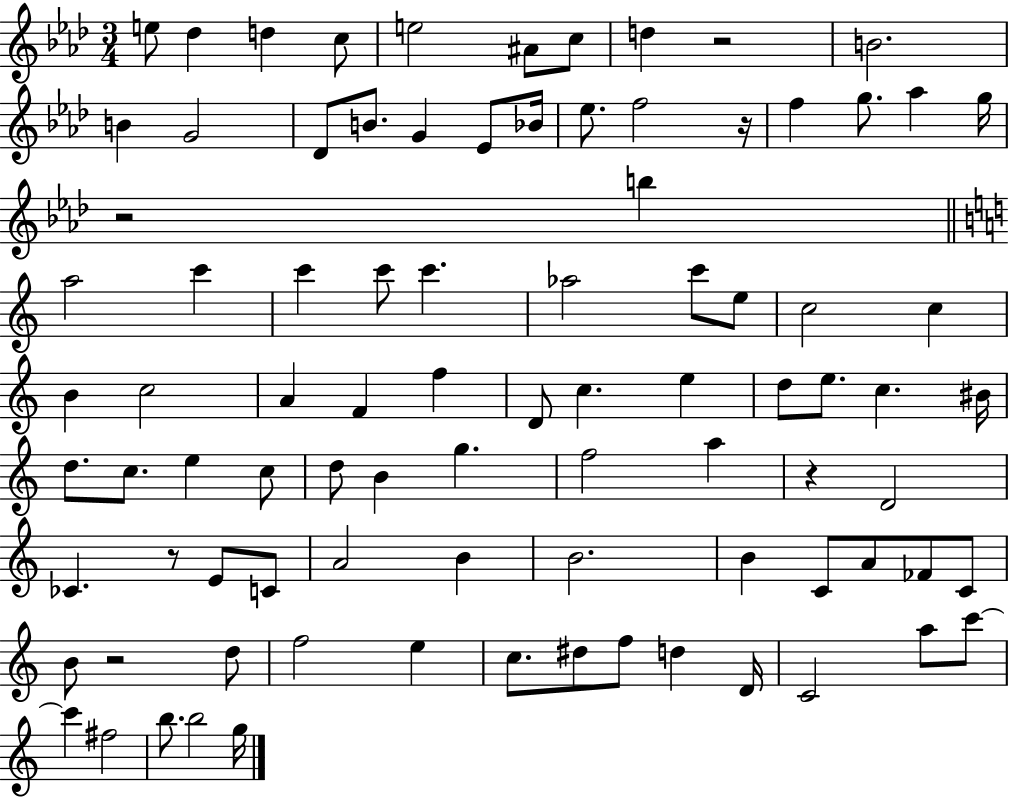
X:1
T:
M:3/4
L:1/8
K:Ab
=e d2 =d2 c | =e4 ^A c | =d2 z4 | =B6 |
=B2 G4 | D =B3/2 G2 E _B/2 | e3/2 f4 z/2 | f2 g3/2 a2 g/2 |
z4 =b2 ||
K:C
a4 c'2 | c'2 c' c'3 | _a4 c' e | c4 c2 |
B2 c4 | A2 F2 f2 | D c3 e2 | d e3/2 c3 ^B/2 |
d3/2 c3/2 e2 c | d B2 g3 | f4 a2 | z2 D4 |
_C3 z E =C | A4 B2 | B6 | B2 C A _F C |
B z4 d | f4 e2 | c3/2 ^d f =d2 =D/2 | C4 a c'- |
c'2 ^f4 | b3/2 b4 g/2 |]